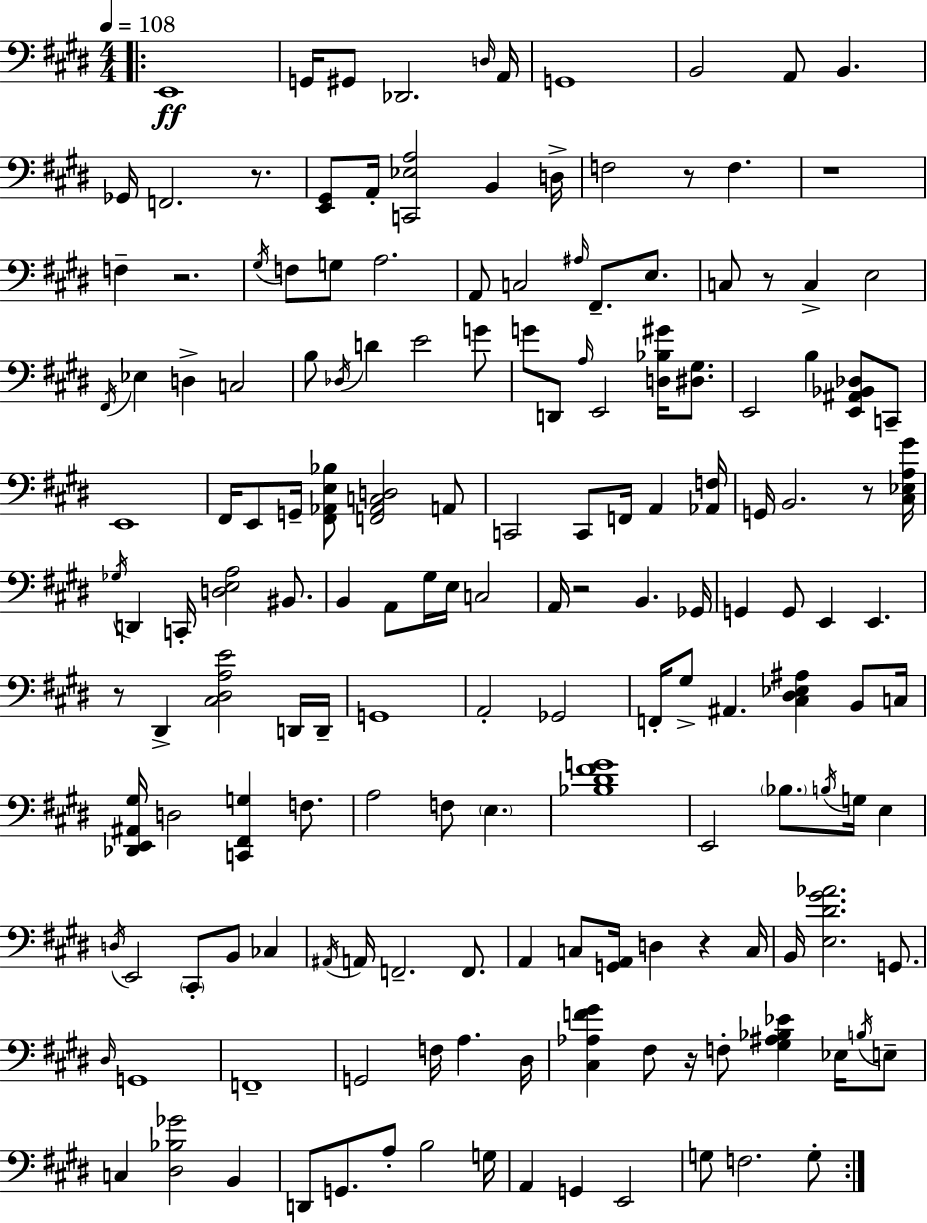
{
  \clef bass
  \numericTimeSignature
  \time 4/4
  \key e \major
  \tempo 4 = 108
  \repeat volta 2 { \bar ".|:" e,1\ff | g,16 gis,8 des,2. \grace { d16 } a,16 | g,1 | b,2 a,8 b,4. | \break ges,16 f,2. r8. | <e, gis,>8 a,16-. <c, ees a>2 b,4 d16-> | f2 r8 f4. | r1 | \break f4-- r2. | \acciaccatura { gis16 } f8 g8 a2. | a,8 c2 \grace { ais16 } fis,8.-- e8. | c8 r8 c4-> e2 | \break \acciaccatura { fis,16 } ees4 d4-> c2 | b8 \acciaccatura { des16 } d'4 e'2 g'8 | g'8 d,8 \grace { a16 } e,2 <d bes gis'>16 <dis gis>8. | e,2 b4 <e, ais, bes, des>8 c,8-- | \break e,1 | fis,16 e,8 g,16-- <fis, aes, e bes>8 <f, aes, c d>2 a,8 | c,2 c,8 f,16 a,4 <aes, f>16 | g,16 b,2. r8 <cis ees a gis'>16 | \break \acciaccatura { ges16 } d,4 c,16-. <d e a>2 bis,8. | b,4 a,8 gis16 e16 c2 | a,16 r2 b,4. ges,16 | g,4 g,8 e,4 e,4. | \break r8 dis,4-> <cis dis a e'>2 d,16 d,16-- | g,1 | a,2-. ges,2 | f,16-. gis8-> ais,4. <cis dis ees ais>4 b,8 c16 | \break <des, e, ais, gis>16 d2 <c, fis, g>4 f8. | a2 f8 \parenthesize e4. | <bes dis' fis' g'>1 | e,2 \parenthesize bes8. \acciaccatura { b16 } g16 e4 | \break \acciaccatura { d16 } e,2 \parenthesize cis,8-. b,8 ces4 | \acciaccatura { ais,16 } a,16 f,2.-- f,8. | a,4 c8 <g, a,>16 d4 r4 c16 | b,16 <e dis' gis' aes'>2. g,8. | \break \grace { dis16 } g,1 | f,1-- | g,2 f16 a4. dis16 | <cis aes f' gis'>4 fis8 r16 f8-. <gis ais bes ees'>4 ees16 \acciaccatura { b16 } e8-- | \break c4 <dis bes ges'>2 b,4 | d,8 g,8. a8-. b2 g16 | a,4 g,4 e,2 | g8 f2. g8-. | \break }
}